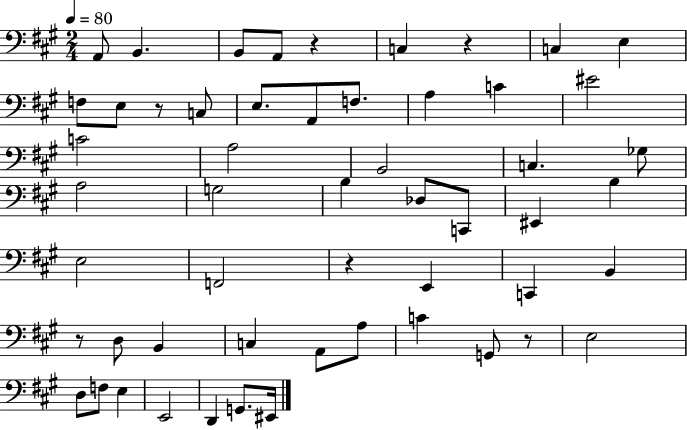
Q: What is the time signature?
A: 2/4